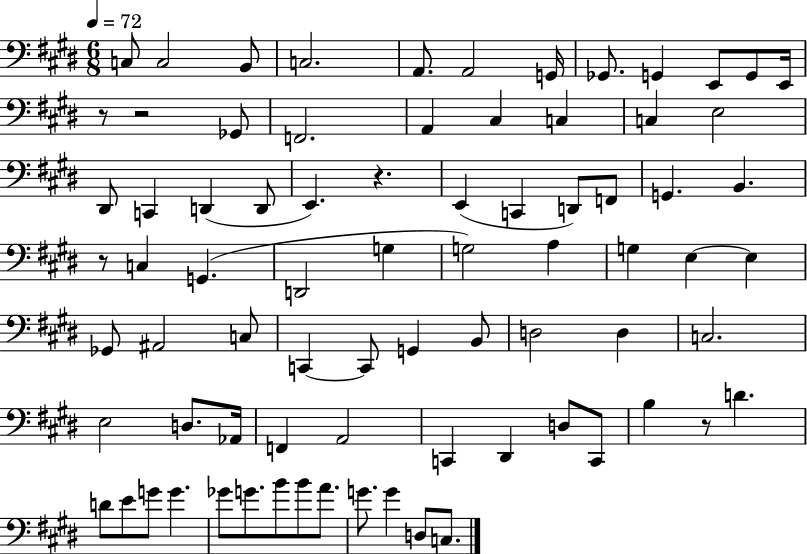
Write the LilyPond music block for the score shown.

{
  \clef bass
  \numericTimeSignature
  \time 6/8
  \key e \major
  \tempo 4 = 72
  c8 c2 b,8 | c2. | a,8. a,2 g,16 | ges,8. g,4 e,8 g,8 e,16 | \break r8 r2 ges,8 | f,2. | a,4 cis4 c4 | c4 e2 | \break dis,8 c,4 d,4( d,8 | e,4.) r4. | e,4( c,4 d,8) f,8 | g,4. b,4. | \break r8 c4 g,4.( | d,2 g4 | g2) a4 | g4 e4~ e4 | \break ges,8 ais,2 c8 | c,4~ c,8 g,4 b,8 | d2 d4 | c2. | \break e2 d8. aes,16 | f,4 a,2 | c,4 dis,4 d8 c,8 | b4 r8 d'4. | \break d'8 e'8 g'8 g'4. | ges'8 g'8. b'8 b'8 a'8. | g'8. g'4 d8 c8. | \bar "|."
}